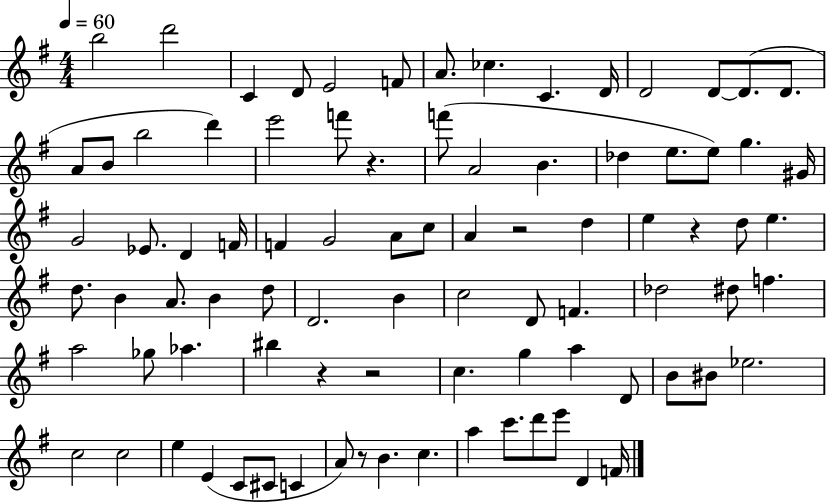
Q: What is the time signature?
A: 4/4